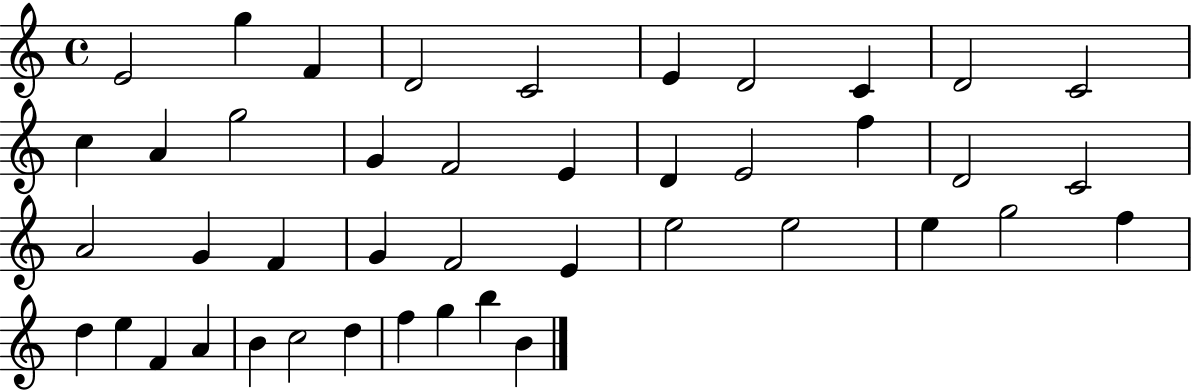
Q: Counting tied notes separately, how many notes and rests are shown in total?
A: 43